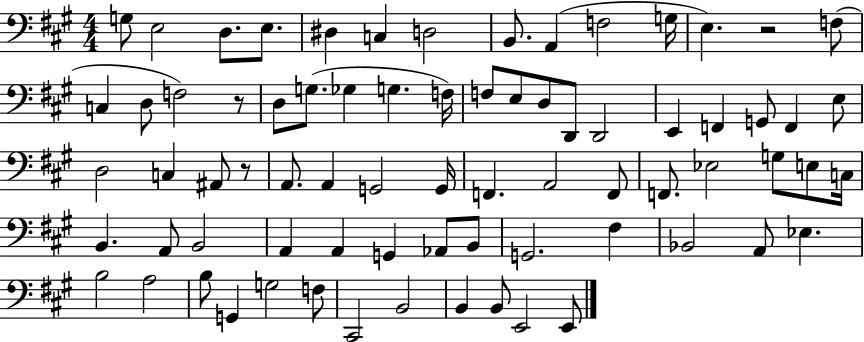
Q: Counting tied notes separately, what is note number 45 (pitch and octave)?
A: E3